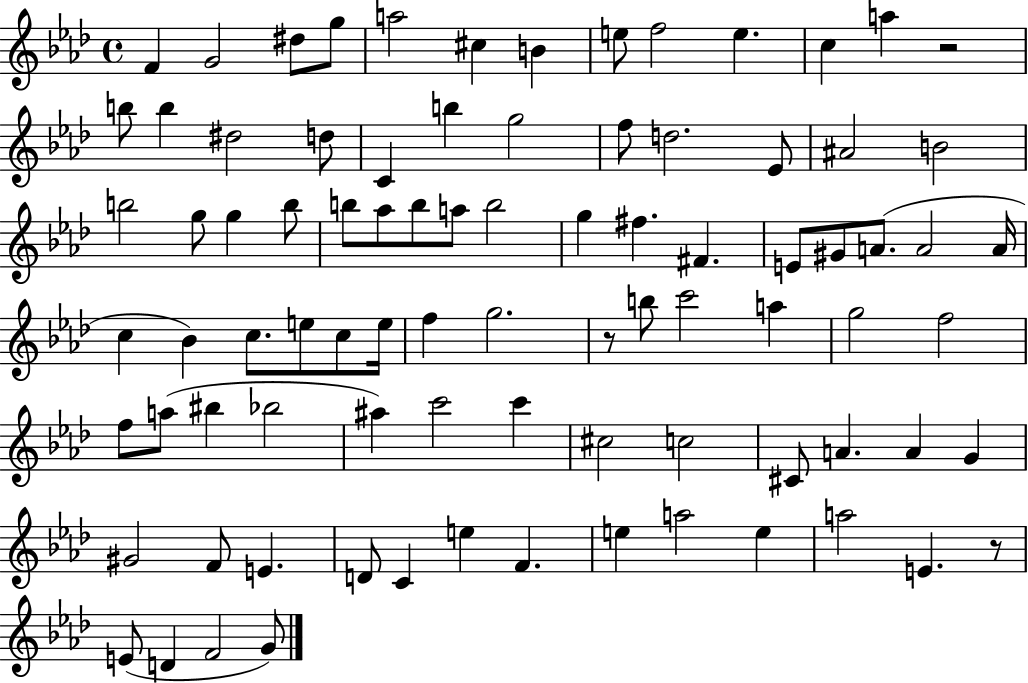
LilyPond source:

{
  \clef treble
  \time 4/4
  \defaultTimeSignature
  \key aes \major
  f'4 g'2 dis''8 g''8 | a''2 cis''4 b'4 | e''8 f''2 e''4. | c''4 a''4 r2 | \break b''8 b''4 dis''2 d''8 | c'4 b''4 g''2 | f''8 d''2. ees'8 | ais'2 b'2 | \break b''2 g''8 g''4 b''8 | b''8 aes''8 b''8 a''8 b''2 | g''4 fis''4. fis'4. | e'8 gis'8 a'8.( a'2 a'16 | \break c''4 bes'4) c''8. e''8 c''8 e''16 | f''4 g''2. | r8 b''8 c'''2 a''4 | g''2 f''2 | \break f''8 a''8( bis''4 bes''2 | ais''4) c'''2 c'''4 | cis''2 c''2 | cis'8 a'4. a'4 g'4 | \break gis'2 f'8 e'4. | d'8 c'4 e''4 f'4. | e''4 a''2 e''4 | a''2 e'4. r8 | \break e'8( d'4 f'2 g'8) | \bar "|."
}